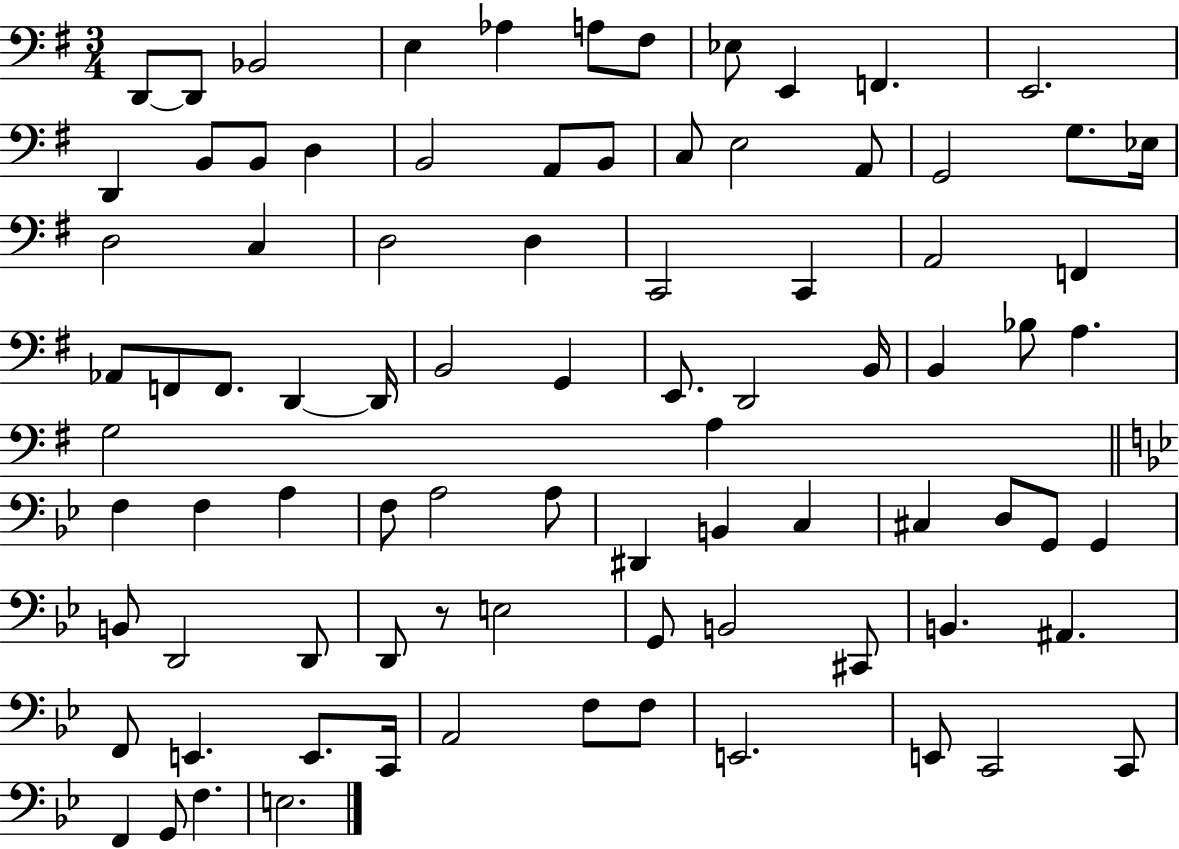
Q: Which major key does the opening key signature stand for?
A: G major